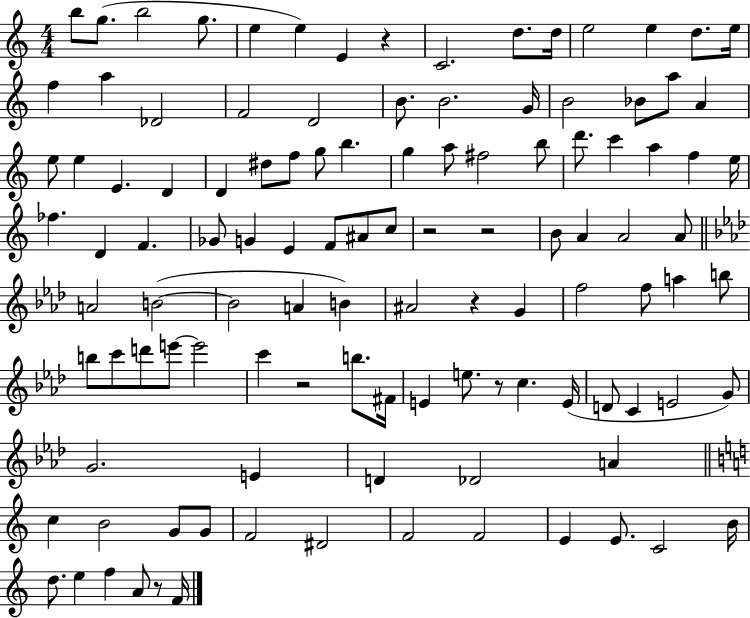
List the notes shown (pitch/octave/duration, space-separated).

B5/e G5/e. B5/h G5/e. E5/q E5/q E4/q R/q C4/h. D5/e. D5/s E5/h E5/q D5/e. E5/s F5/q A5/q Db4/h F4/h D4/h B4/e. B4/h. G4/s B4/h Bb4/e A5/e A4/q E5/e E5/q E4/q. D4/q D4/q D#5/e F5/e G5/e B5/q. G5/q A5/e F#5/h B5/e D6/e. C6/q A5/q F5/q E5/s Fb5/q. D4/q F4/q. Gb4/e G4/q E4/q F4/e A#4/e C5/e R/h R/h B4/e A4/q A4/h A4/e A4/h B4/h B4/h A4/q B4/q A#4/h R/q G4/q F5/h F5/e A5/q B5/e B5/e C6/e D6/e E6/e E6/h C6/q R/h B5/e. F#4/s E4/q E5/e. R/e C5/q. E4/s D4/e C4/q E4/h G4/e G4/h. E4/q D4/q Db4/h A4/q C5/q B4/h G4/e G4/e F4/h D#4/h F4/h F4/h E4/q E4/e. C4/h B4/s D5/e. E5/q F5/q A4/e R/e F4/s